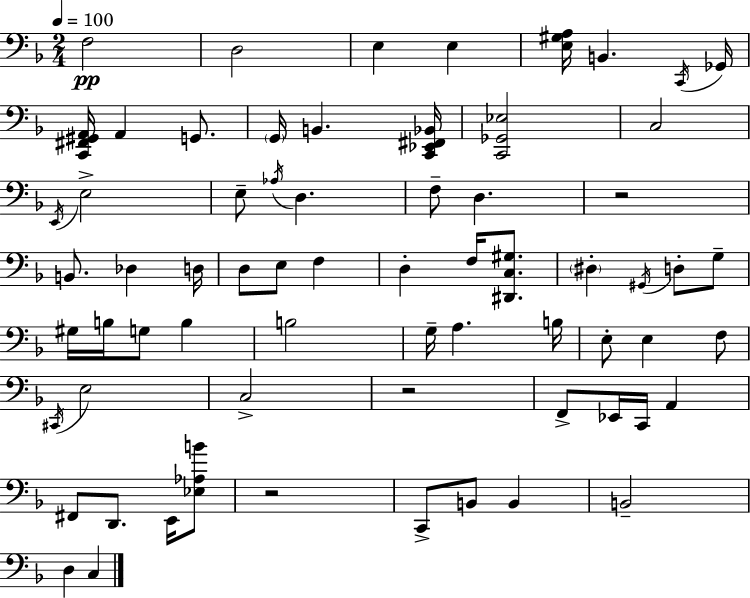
F3/h D3/h E3/q E3/q [E3,G#3,A3]/s B2/q. {C2/s} Gb2/s [C2,F#2,G#2,A2]/s A2/q G2/e. G2/s B2/q. [C2,Eb2,F#2,Bb2]/s [C2,Gb2,Eb3]/h C3/h {E2/s} E3/h E3/e {Ab3/s} D3/q. F3/e D3/q. R/h B2/e. Db3/q D3/s D3/e E3/e F3/q D3/q F3/s [D#2,C3,G#3]/e. D#3/q {G#2/s} D3/e G3/e G#3/s B3/s G3/e B3/q B3/h G3/s A3/q. B3/s E3/e E3/q F3/e {C#2/s} E3/h C3/h R/h F2/e Eb2/s C2/s A2/q F#2/e D2/e. E2/s [Eb3,Ab3,B4]/e R/h C2/e B2/e B2/q B2/h D3/q C3/q